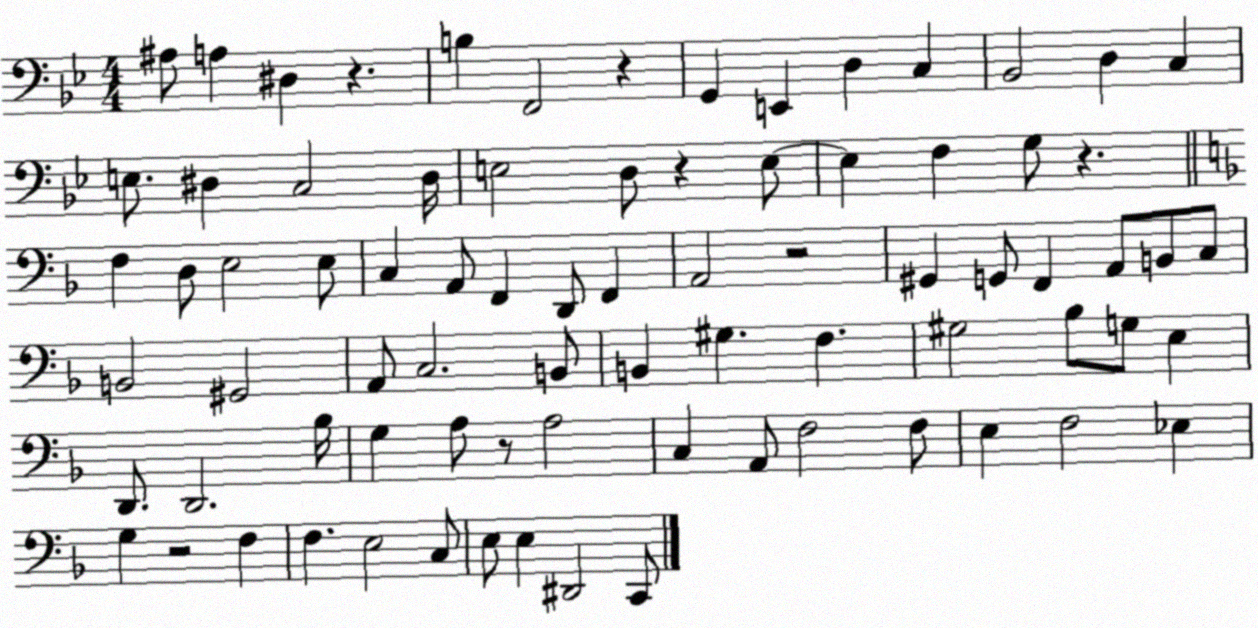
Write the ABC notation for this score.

X:1
T:
M:4/4
L:1/8
K:Bb clef=bass
^A, =A,2 ^D,2 z3 | =B,2 F,,4 z2 | G,,2 =E,,2 D,2 C,2 | B,,4 D,2 C,2 |
=E,3/2 ^D,2 C,4 ^D,/2 | =E,4 D, z2 =E,- | =E,2 F,2 G, z3 ||
K:Dm clef=bass
F,2 D, E,4 E, | C,2 A,, F,,2 D,, F,,2 | A,,4 z4 | ^G,,2 =G,, F,,2 A,, =B,, C, |
=B,,4 ^G,,4 | A,, C,6 =B,, | =B,,2 ^G,3 F,3 | ^G,4 B, =G, E,2 |
D,,3/2 D,,6 B,/2 | G,2 A, z A,4 | C,2 A,, F,4 F, | E,2 F,4 _E,2 |
G,2 z4 F,2 | F,3 E,4 C, | E, E,2 ^D,,4 C,, |]